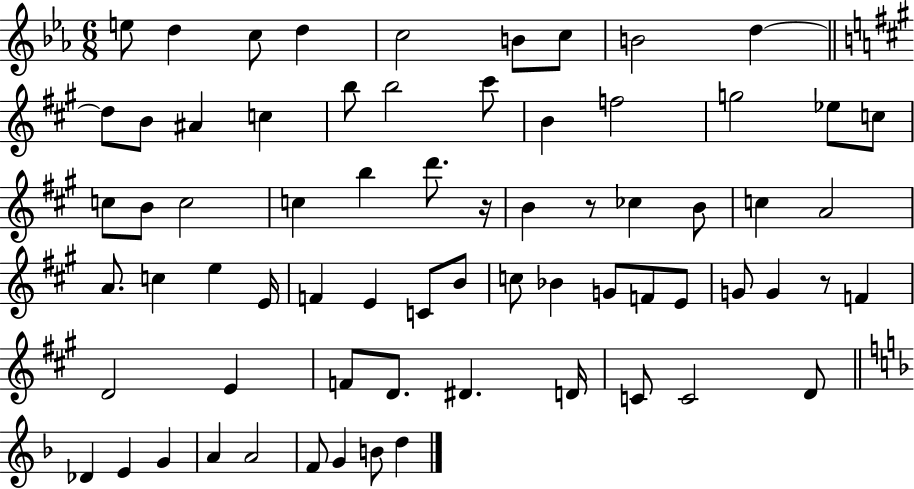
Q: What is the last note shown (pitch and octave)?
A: D5